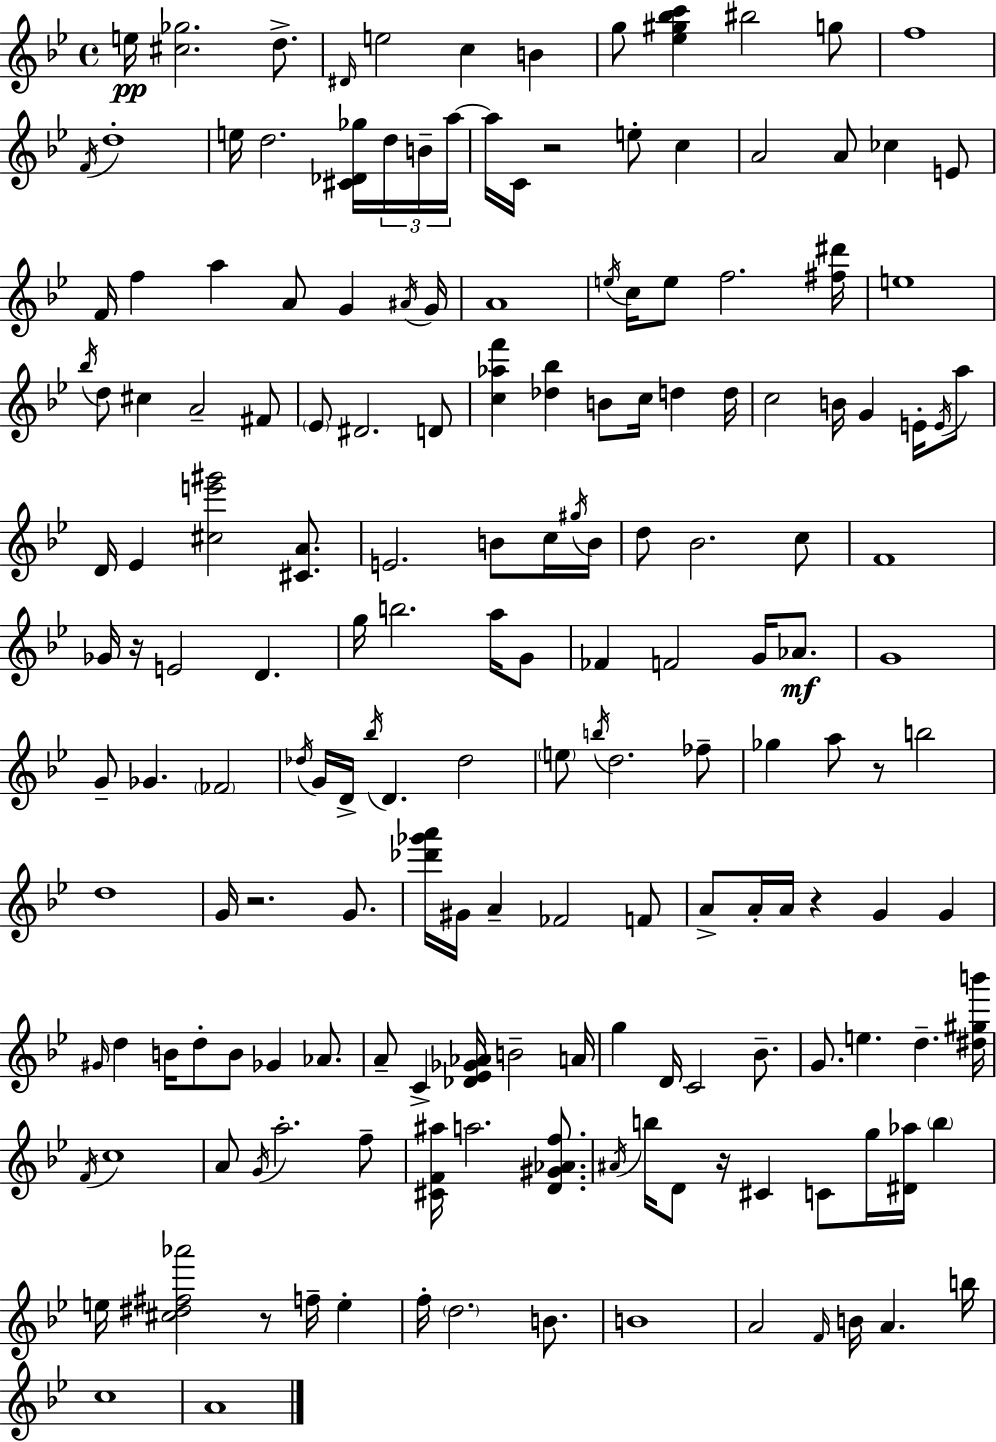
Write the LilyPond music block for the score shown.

{
  \clef treble
  \time 4/4
  \defaultTimeSignature
  \key g \minor
  e''16\pp <cis'' ges''>2. d''8.-> | \grace { dis'16 } e''2 c''4 b'4 | g''8 <ees'' gis'' bes'' c'''>4 bis''2 g''8 | f''1 | \break \acciaccatura { f'16 } d''1-. | e''16 d''2. <cis' des' ges''>16 \tuplet 3/2 { d''16 b'16-- a''16~ } | a''16 c'16 r2 e''8-. c''4 | a'2 a'8 ces''4 e'8 | \break f'16 f''4 a''4 a'8 g'4 \acciaccatura { ais'16 } g'16 | a'1 | \acciaccatura { e''16 } c''16 e''8 f''2. <fis'' dis'''>16 | e''1 | \break \acciaccatura { bes''16 } d''8 cis''4 a'2-- fis'8 | \parenthesize ees'8 dis'2. d'8 | <c'' aes'' f'''>4 <des'' bes''>4 b'8 c''16 d''4 d''16 | c''2 b'16 g'4 e'16-. \acciaccatura { e'16 } a''8 | \break d'16 ees'4 <cis'' e''' gis'''>2 <cis' a'>8. | e'2. b'8 c''16 \acciaccatura { gis''16 } b'16 | d''8 bes'2. c''8 | f'1 | \break ges'16 r16 e'2 d'4. | g''16 b''2. a''16 g'8 | fes'4 f'2 g'16 aes'8.\mf | g'1 | \break g'8-- ges'4. \parenthesize fes'2 | \acciaccatura { des''16 } g'16 d'16-> \acciaccatura { bes''16 } d'4. des''2 | \parenthesize e''8 \acciaccatura { b''16 } d''2. fes''8-- | ges''4 a''8 r8 b''2 | \break d''1 | g'16 r2. g'8. | <des''' ges''' a'''>16 gis'16 a'4-- fes'2 f'8 | a'8-> a'16-. a'16 r4 g'4 g'4 | \break \grace { gis'16 } d''4 b'16 d''8-. b'8 ges'4 aes'8. | a'8-- c'4-> <des' ees' ges' aes'>16 b'2-- a'16 | g''4 d'16 c'2 bes'8.-- | g'8. e''4. d''4.-- <dis'' gis'' b'''>16 | \break \acciaccatura { f'16 } c''1 | a'8 \acciaccatura { g'16 } a''2.-. f''8-- | <cis' f' ais''>16 a''2. <d' gis' aes' f''>8. | \acciaccatura { ais'16 } b''16 d'8 r16 cis'4 c'8 g''16 <dis' aes''>16 \parenthesize b''4 | \break e''16 <cis'' dis'' fis'' aes'''>2 r8 f''16-- e''4-. | f''16-. \parenthesize d''2. b'8. | b'1 | a'2 \grace { f'16 } b'16 a'4. b''16 | \break c''1 | a'1 | \bar "|."
}